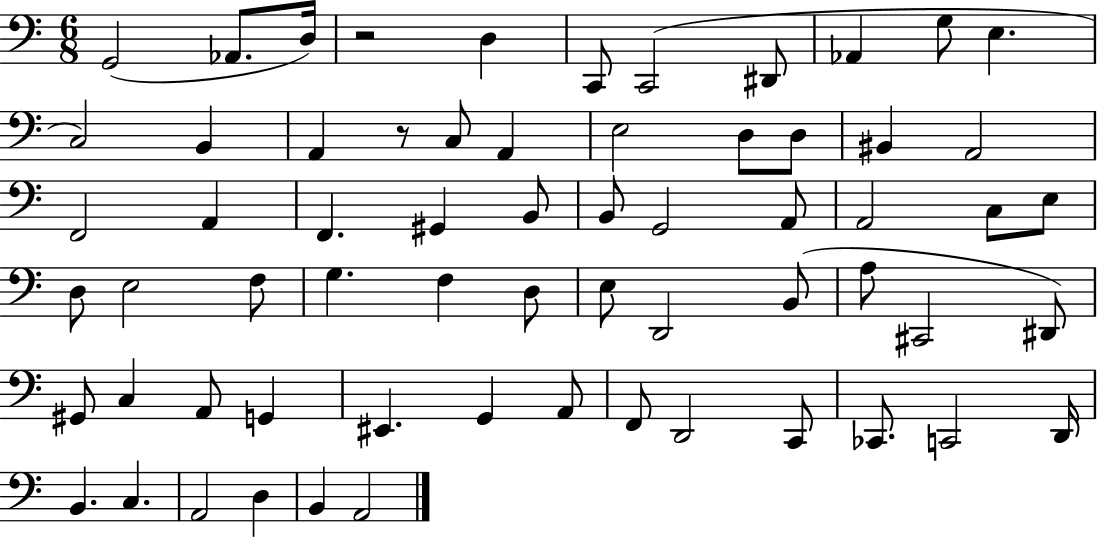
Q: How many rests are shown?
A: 2